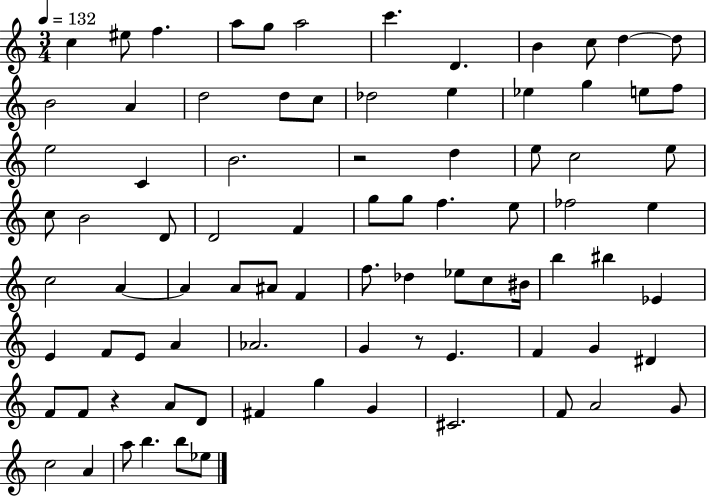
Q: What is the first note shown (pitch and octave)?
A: C5